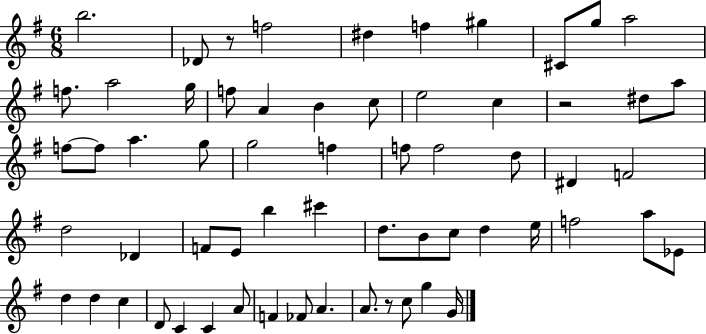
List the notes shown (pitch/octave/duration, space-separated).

B5/h. Db4/e R/e F5/h D#5/q F5/q G#5/q C#4/e G5/e A5/h F5/e. A5/h G5/s F5/e A4/q B4/q C5/e E5/h C5/q R/h D#5/e A5/e F5/e F5/e A5/q. G5/e G5/h F5/q F5/e F5/h D5/e D#4/q F4/h D5/h Db4/q F4/e E4/e B5/q C#6/q D5/e. B4/e C5/e D5/q E5/s F5/h A5/e Eb4/e D5/q D5/q C5/q D4/e C4/q C4/q A4/e F4/q Fb4/e A4/q. A4/e. R/e C5/e G5/q G4/s